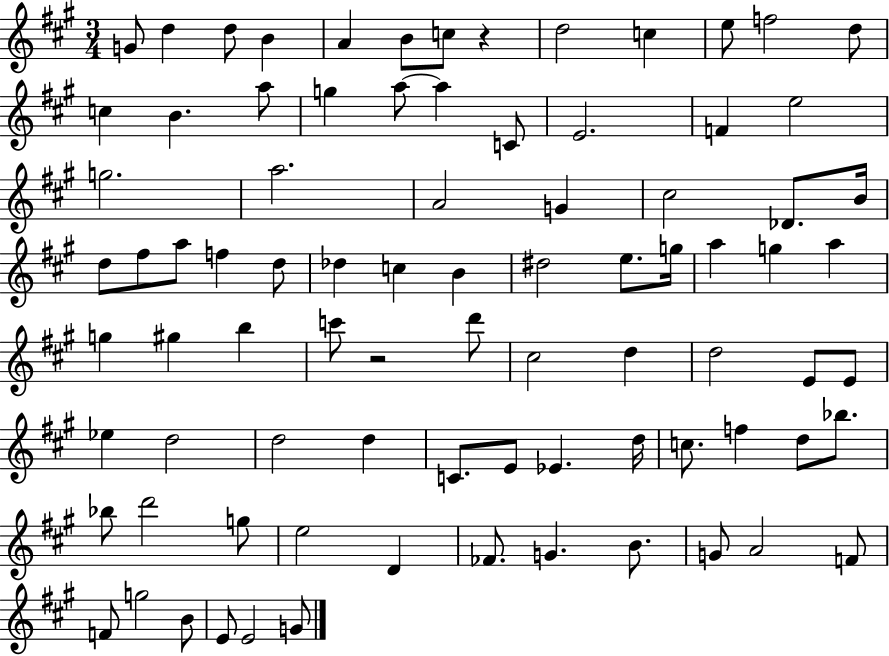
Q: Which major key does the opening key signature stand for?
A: A major